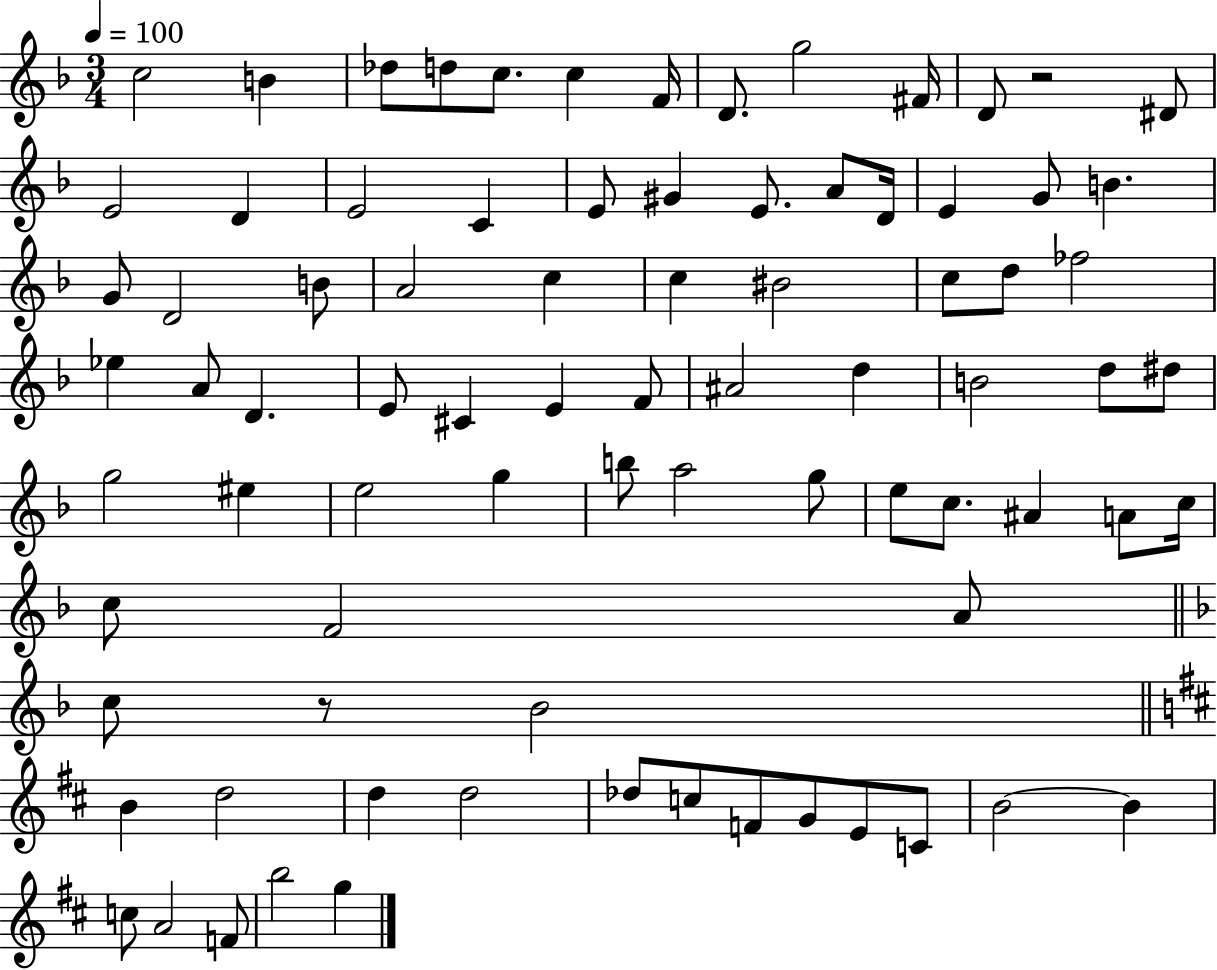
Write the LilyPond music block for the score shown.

{
  \clef treble
  \numericTimeSignature
  \time 3/4
  \key f \major
  \tempo 4 = 100
  c''2 b'4 | des''8 d''8 c''8. c''4 f'16 | d'8. g''2 fis'16 | d'8 r2 dis'8 | \break e'2 d'4 | e'2 c'4 | e'8 gis'4 e'8. a'8 d'16 | e'4 g'8 b'4. | \break g'8 d'2 b'8 | a'2 c''4 | c''4 bis'2 | c''8 d''8 fes''2 | \break ees''4 a'8 d'4. | e'8 cis'4 e'4 f'8 | ais'2 d''4 | b'2 d''8 dis''8 | \break g''2 eis''4 | e''2 g''4 | b''8 a''2 g''8 | e''8 c''8. ais'4 a'8 c''16 | \break c''8 f'2 a'8 | \bar "||" \break \key f \major c''8 r8 bes'2 | \bar "||" \break \key b \minor b'4 d''2 | d''4 d''2 | des''8 c''8 f'8 g'8 e'8 c'8 | b'2~ b'4 | \break c''8 a'2 f'8 | b''2 g''4 | \bar "|."
}